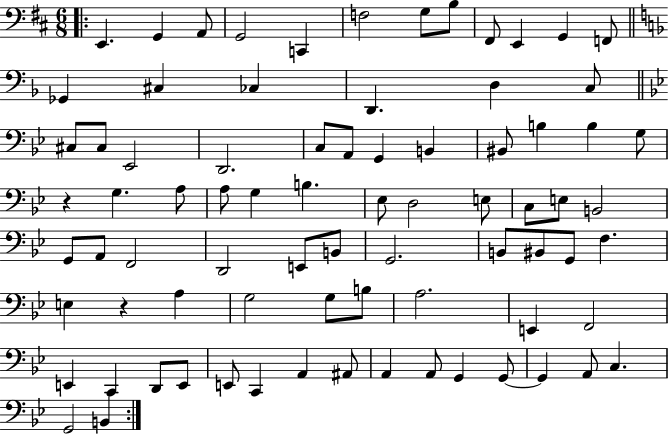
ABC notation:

X:1
T:
M:6/8
L:1/8
K:D clef=bass
|: E,,3 G,,2 A,, | G,,4 =C,,2 | =F,4 G, B, | F,, E,,2 G,,2 =F,, ||
K:F clef=bass
_G,,2 ^C,2 _C,2 | D,,3 D,2 C, ||
K:Gm clef=bass
^C, ^C, E,,4 | D,,6 | C, A,, G,,2 =B,,2 | ^B,, =B,2 =B,2 G, |
z2 G,3 A, | A, G,2 =B,3 | E, D,4 =E, | C, =E, =B,,4 |
G,, A,, F,,4 | D,,4 =E,, =B,, | G,,6 | =B,, ^B,, G,, F,3 |
=E,2 z2 A,2 | G,4 G, =B, | A,6 | =E,,2 F,,4 |
=E,,2 C,,2 D,, =E,, | =E,, C,,2 A,,2 ^A,, | A,,2 A,, G,,2 G,,- | G,,2 A,, C,3 |
G,,4 =B,,2 :|